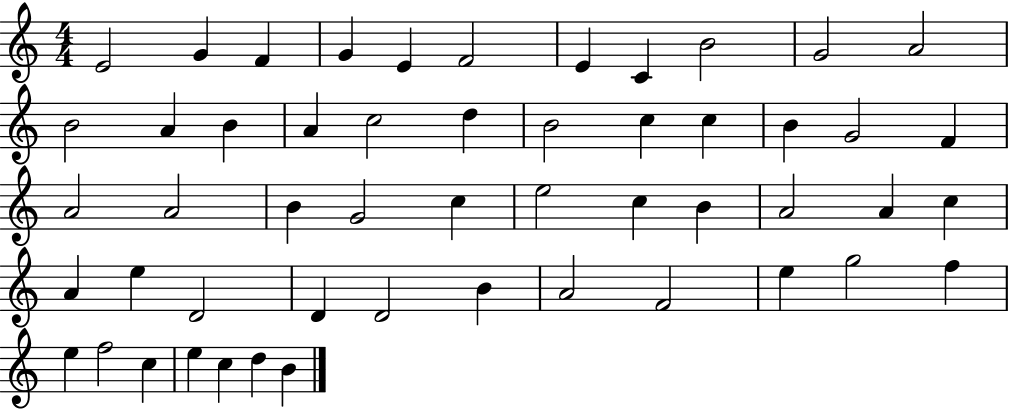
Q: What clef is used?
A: treble